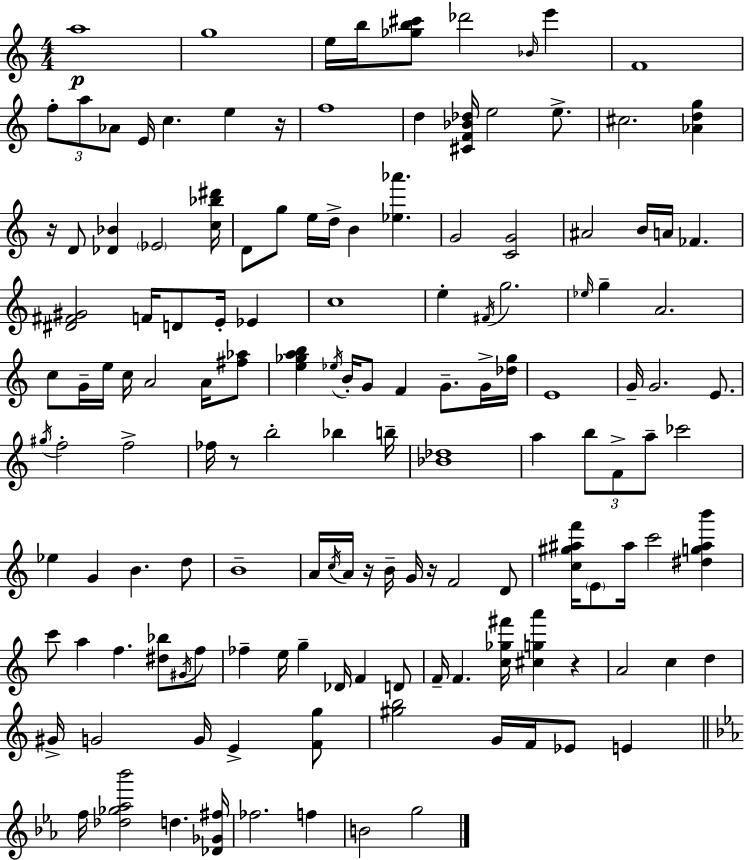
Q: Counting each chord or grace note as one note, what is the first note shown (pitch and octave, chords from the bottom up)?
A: A5